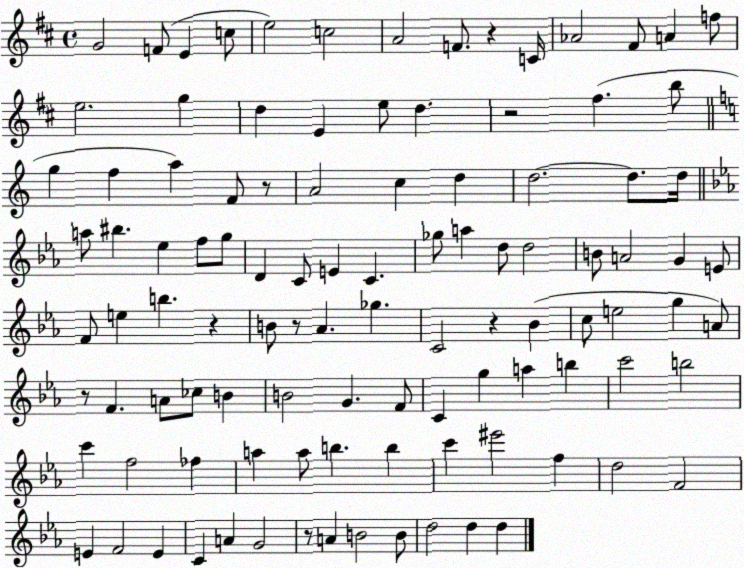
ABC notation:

X:1
T:
M:C
L:1/8
K:D
G4 (=F E2 =c | e4) =c4 | A4 =F3/2 z2 =C/2 | _A4 F =A2 =f |
e6 g2 | d2 E2 e d3 | z4 (f3 b ||
K:Am
g2 f2 a2) F z | A4 c2 d2 | d6- d3/2 d/2 ||
K:Cm
=a ^b3 e2 f g | D2 C =E2 C3 | _g =a2 d d4 | =B =A4 G2 =E |
F =e2 =b3 z2 | =B z A3 _g3 | C4 z2 (B2 | c =e4 g2 =A) |
z F3 =A _c =B2 | =B4 G3 F | C2 g2 =a2 =b2 | c'4 =b4 |
c'2 f4 _f2 | =a2 =a =b3 =b2 | c'2 ^e'4 f2 | d4 F4 |
=E2 F4 =E2 | C2 =A2 G4 | z =A2 =B4 =B | d4 d2 d2 |]